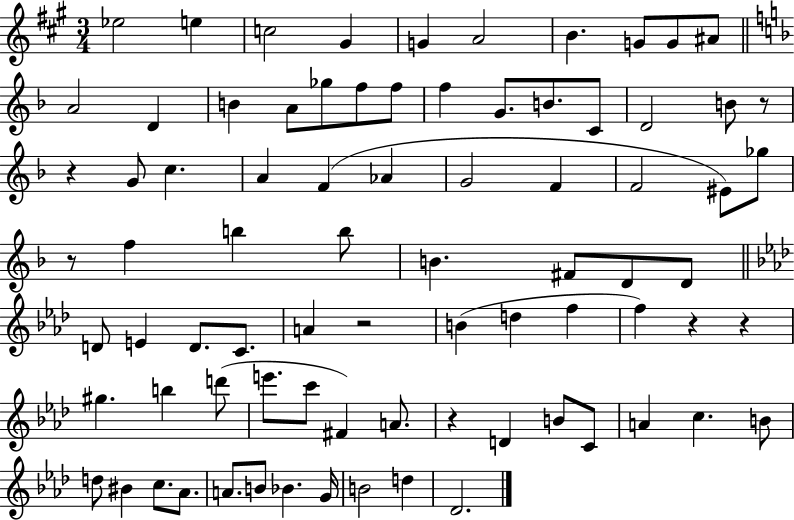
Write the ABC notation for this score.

X:1
T:
M:3/4
L:1/8
K:A
_e4 =e2 | =c4 G2 | =G2 A4 | B3 =G =G ^A ||
K:F
A4 D2 | =B2 A _g f f | f2 G3/2 =B3/2 C | D4 =B z |
z2 G c3 | A2 (F2 _A2 | G4 F2 | F4 ^E) _g |
z f2 =b2 =b | =B3 ^F D D ||
K:Ab
=D =E2 =D3/2 C3/2 | =A2 z4 | (=B2 =d2 f2 | f2) z2 z2 |
^g3 =b2 (=d' | =e'3/2 c' ^F2) =A3/2 | z2 =D2 =B C | =A2 c3 =B |
=d ^B2 c3/2 A3/2 | =A3/2 =B _B3 G/2 | =B4 =d2 | D6 |]